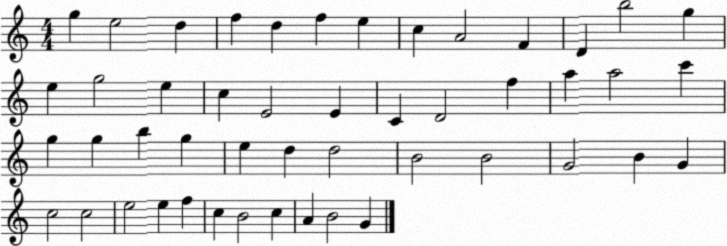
X:1
T:
M:4/4
L:1/8
K:C
g2 e4 d2 | f2 d2 f2 e2 | c2 A4 F2 | D2 b4 g2 |
e2 g4 e2 | c2 E4 E2 | C2 D4 f2 | a2 a4 c'2 |
g2 g2 b2 g2 | e2 d2 d4 | B4 B4 | G4 B2 G2 |
c4 c4 | e4 e2 f2 | c2 B4 c2 | A2 B4 G2 |]